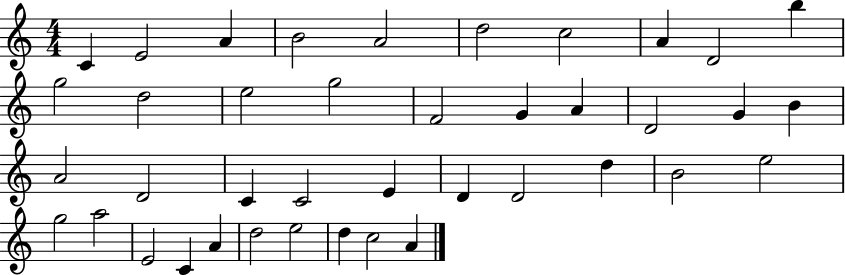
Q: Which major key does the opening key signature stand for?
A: C major